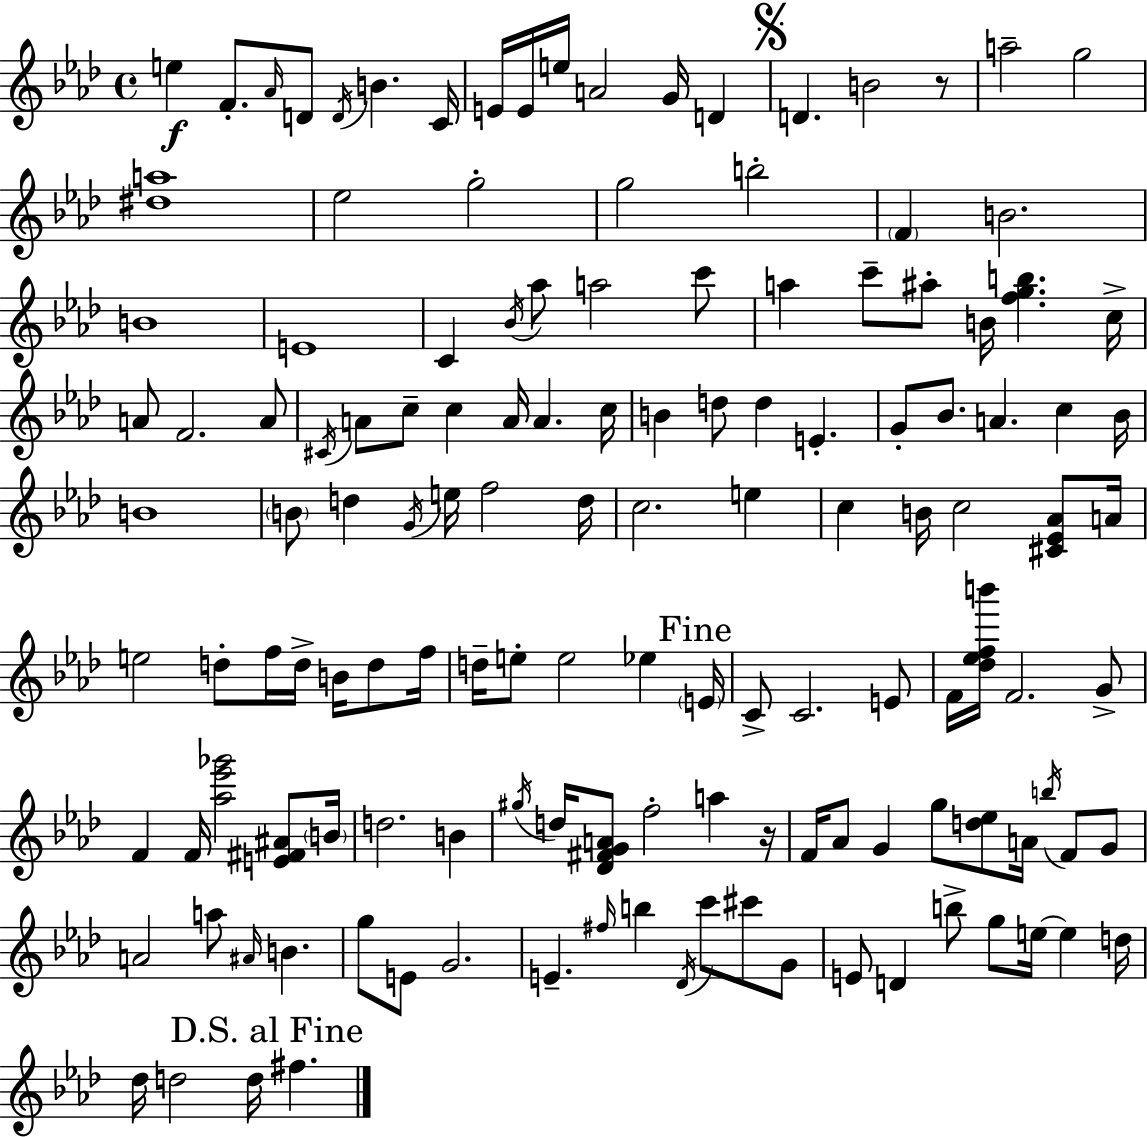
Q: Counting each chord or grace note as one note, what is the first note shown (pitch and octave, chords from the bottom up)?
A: E5